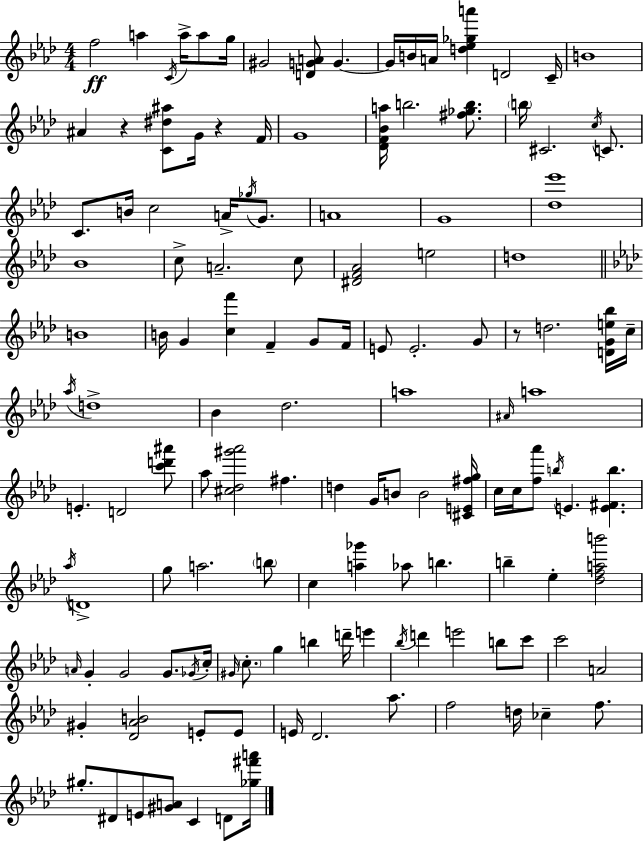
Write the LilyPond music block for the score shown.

{
  \clef treble
  \numericTimeSignature
  \time 4/4
  \key aes \major
  f''2\ff a''4 \acciaccatura { c'16 } a''16-> a''8 g''16 | gis'2 <d' g' a'>8 g'4.~ | g'16 b'16 a'16 <d'' ees'' ges'' a'''>4 d'2 c'16-- | b'1 | \break ais'4 r4 <c' dis'' ais''>8 g'16 r4 f'16 | g'1 | <des' f' bes' a''>16 b''2. <fis'' ges'' b''>8. | \parenthesize b''16 cis'2. \acciaccatura { c''16 } c'8. | \break c'8. b'16 c''2 a'16-> \acciaccatura { ges''16 } g'8. | a'1 | g'1 | <des'' ees'''>1 | \break bes'1 | c''8-> a'2.-- c''8 | <dis' f' aes'>2 e''2 | d''1 | \break \bar "||" \break \key f \minor b'1 | b'16 g'4 <c'' f'''>4 f'4-- g'8 f'16 | e'8 e'2.-. g'8 | r8 d''2. <d' g' e'' bes''>16 c''16-- | \break \acciaccatura { aes''16 } d''1-> | bes'4 des''2. | a''1 | \grace { ais'16 } a''1 | \break e'4.-. d'2 <c''' d''' ais'''>8 | aes''8 <cis'' des'' gis''' aes'''>2 fis''4. | d''4 g'16 b'8 b'2 <cis' e' fis'' g''>16 | c''16 c''16 <f'' aes'''>8 \acciaccatura { b''16 } e'4. <e' fis' b''>4. | \break \acciaccatura { aes''16 } d'1-> | g''8 a''2. \parenthesize b''8 | c''4 <a'' ges'''>4 aes''8 b''4. | b''4-- ees''4-. <des'' f'' a'' b'''>2 | \break \grace { a'16 } g'4-. g'2 g'8. \acciaccatura { ges'16 } c''16-. | \grace { gis'16 } \parenthesize c''8.-. g''4 b''4 d'''16-- e'''4 | \acciaccatura { bes''16 } d'''4 e'''2 b''8 c'''8 | c'''2 a'2 | \break gis'4-. <des' aes' b'>2 e'8-. e'8 | e'16 des'2. aes''8. | f''2 d''16 ces''4-- f''8. | gis''8.-. dis'8 e'8 <gis' a'>8 c'4 d'8 <ges'' fis''' a'''>16 | \break \bar "|."
}